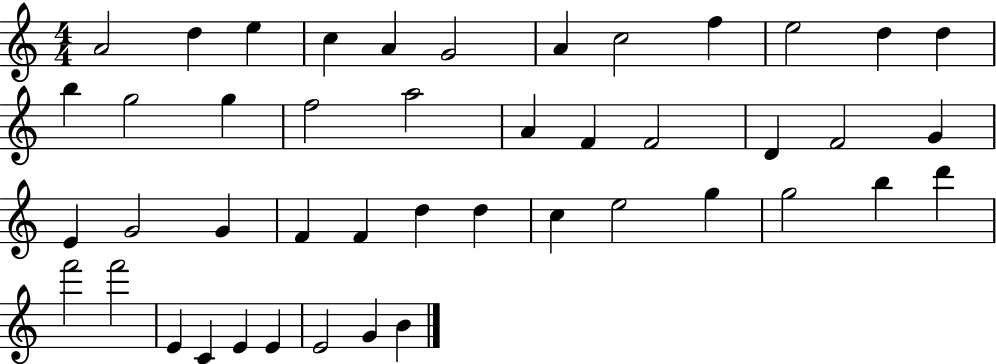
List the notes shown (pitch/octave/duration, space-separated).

A4/h D5/q E5/q C5/q A4/q G4/h A4/q C5/h F5/q E5/h D5/q D5/q B5/q G5/h G5/q F5/h A5/h A4/q F4/q F4/h D4/q F4/h G4/q E4/q G4/h G4/q F4/q F4/q D5/q D5/q C5/q E5/h G5/q G5/h B5/q D6/q F6/h F6/h E4/q C4/q E4/q E4/q E4/h G4/q B4/q